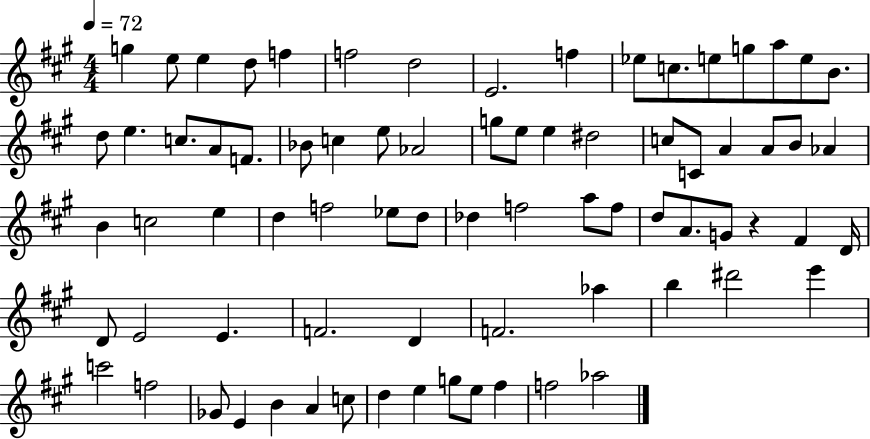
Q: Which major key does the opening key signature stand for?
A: A major